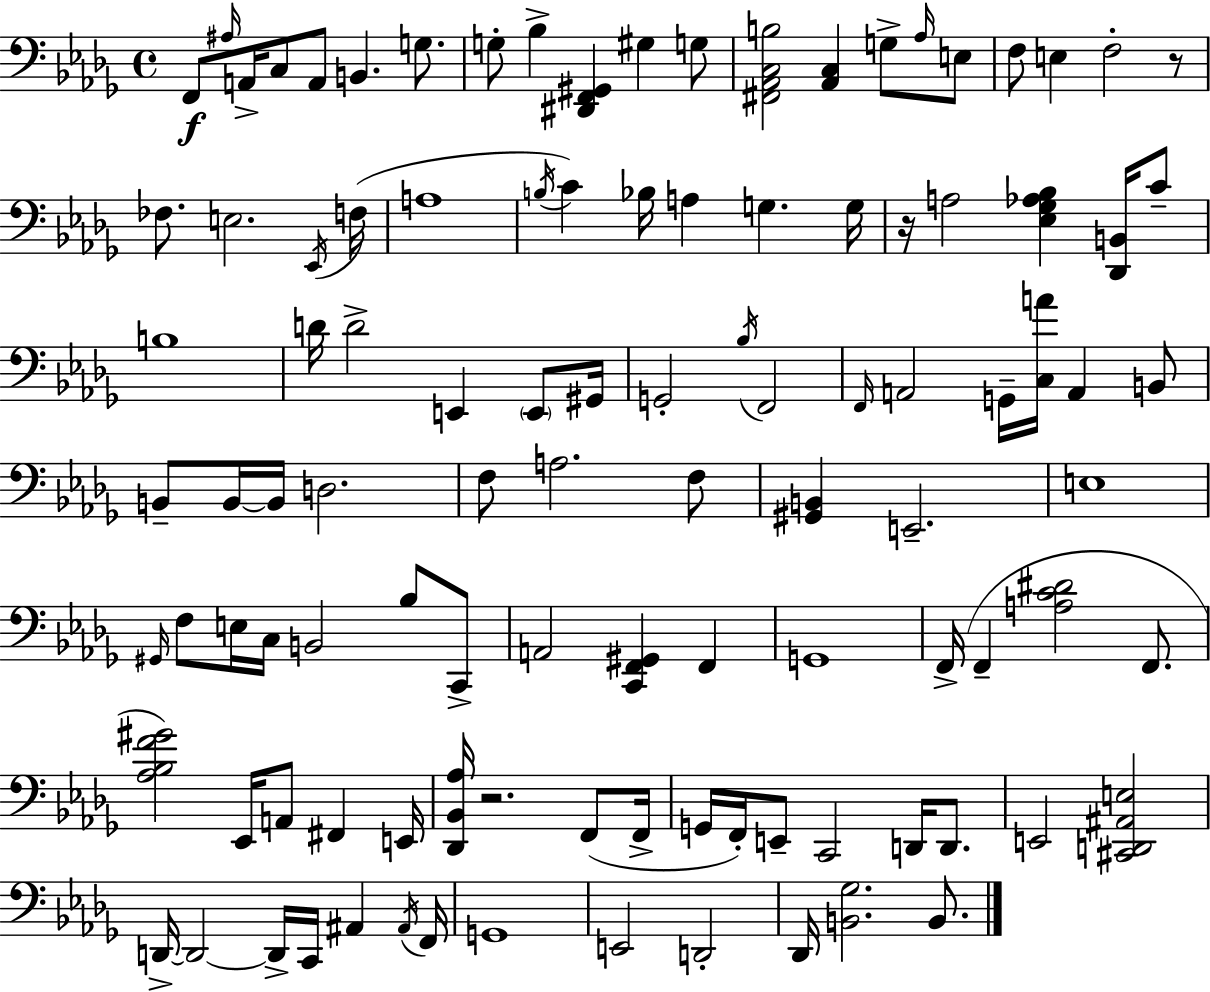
{
  \clef bass
  \time 4/4
  \defaultTimeSignature
  \key bes \minor
  f,8\f \grace { ais16 } a,16-> c8 a,8 b,4. g8. | g8-. bes4-> <dis, f, gis,>4 gis4 g8 | <fis, aes, c b>2 <aes, c>4 g8-> \grace { aes16 } e8 | f8 e4 f2-. r8 | \break fes8. e2. \acciaccatura { ees,16 } f16( | a1 | \acciaccatura { b16 } c'4) bes16 a4 g4. g16 | r16 a2 <ees ges aes bes>4 <des, b,>16 c'8-- | \break b1 | d'16 d'2-> e,4 \parenthesize e,8 gis,16 | g,2-. \acciaccatura { bes16 } f,2 | \grace { f,16 } a,2 g,16-- <c a'>16 a,4 b,8 | \break b,8-- b,16~ b,16 d2. | f8 a2. f8 | <gis, b,>4 e,2.-- | e1 | \break \grace { gis,16 } f8 e16 c16 b,2 bes8 c,8-> | a,2 <c, f, gis,>4 f,4 | g,1 | f,16->( f,4-- <a c' dis'>2 f,8. | \break <aes bes f' gis'>2) ees,16 a,8 fis,4 e,16 | <des, bes, aes>16 r2. f,8( f,16-> | g,16 f,16-.) e,8-- c,2 d,16 d,8. | e,2 <cis, d, ais, e>2 | \break d,16->~ d,2~ d,16-> c,16 ais,4 \acciaccatura { ais,16 } f,16 | g,1 | e,2 d,2-. | des,16 <b, ges>2. b,8. | \break \bar "|."
}